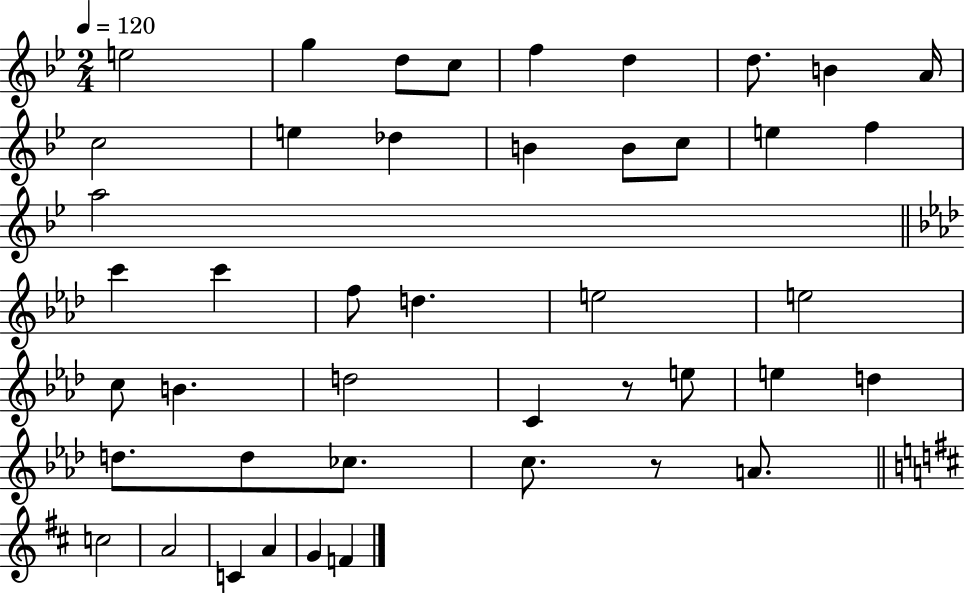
E5/h G5/q D5/e C5/e F5/q D5/q D5/e. B4/q A4/s C5/h E5/q Db5/q B4/q B4/e C5/e E5/q F5/q A5/h C6/q C6/q F5/e D5/q. E5/h E5/h C5/e B4/q. D5/h C4/q R/e E5/e E5/q D5/q D5/e. D5/e Cb5/e. C5/e. R/e A4/e. C5/h A4/h C4/q A4/q G4/q F4/q